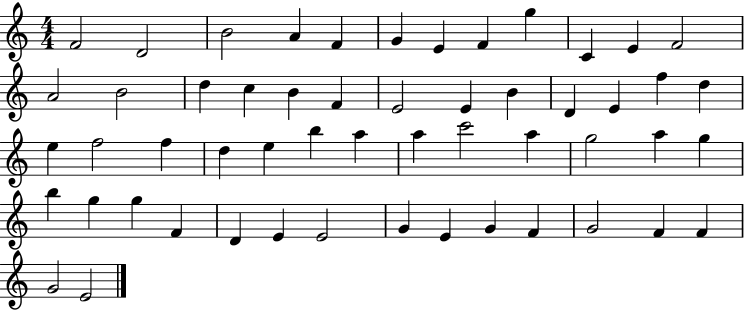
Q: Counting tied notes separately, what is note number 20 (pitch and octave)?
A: E4